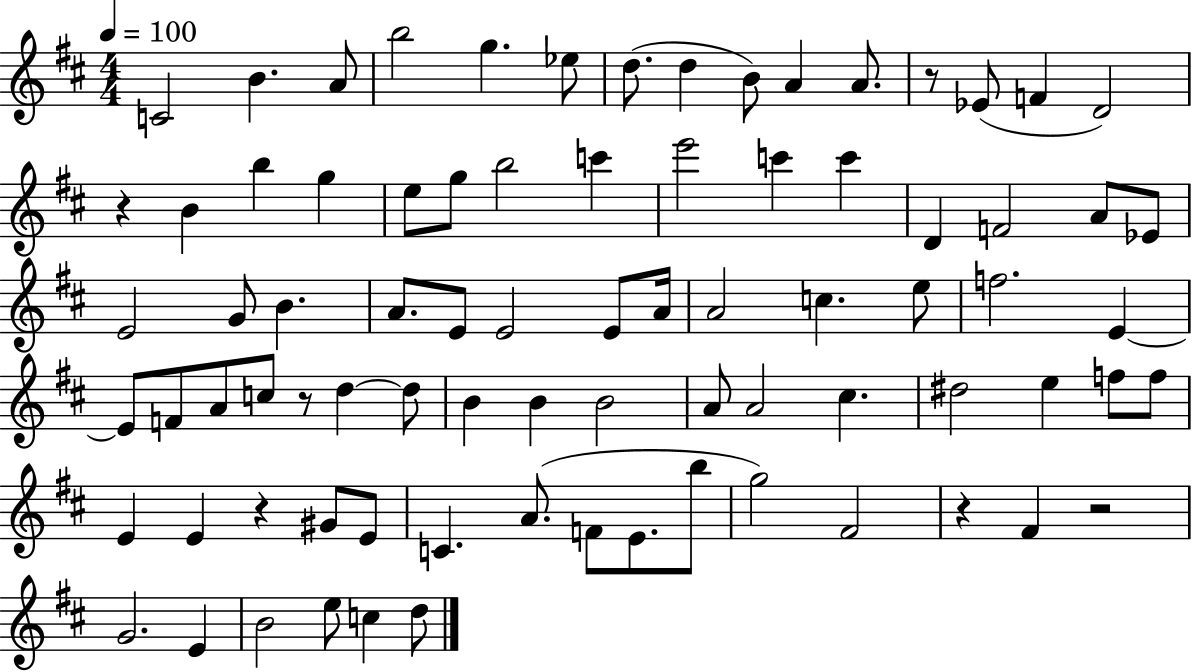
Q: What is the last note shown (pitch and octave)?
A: D5